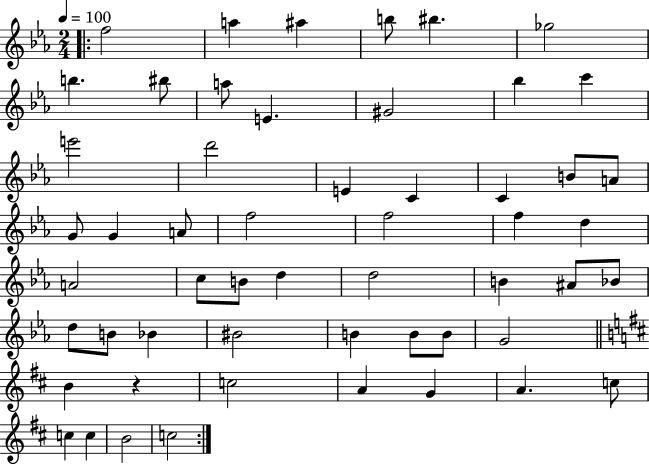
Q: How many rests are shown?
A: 1